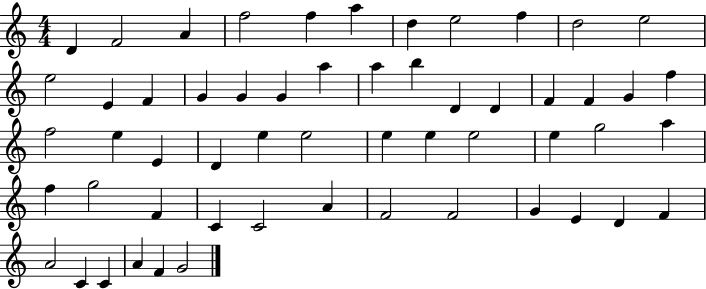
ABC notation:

X:1
T:
M:4/4
L:1/8
K:C
D2 F4 A2 | f4 f2 a2 | d2 e4 f2 | d4 e4 |
e4 E2 F2 | G2 G2 G2 a2 | a2 b2 D2 D2 | F2 F2 G2 f2 |
f4 e2 E2 | D2 e2 e4 | e2 e2 e4 | e2 g4 a2 |
f2 g4 F2 | C2 C4 A2 | F4 F4 | G2 E2 D2 F2 |
A4 C2 C2 | A2 F2 G4 |]